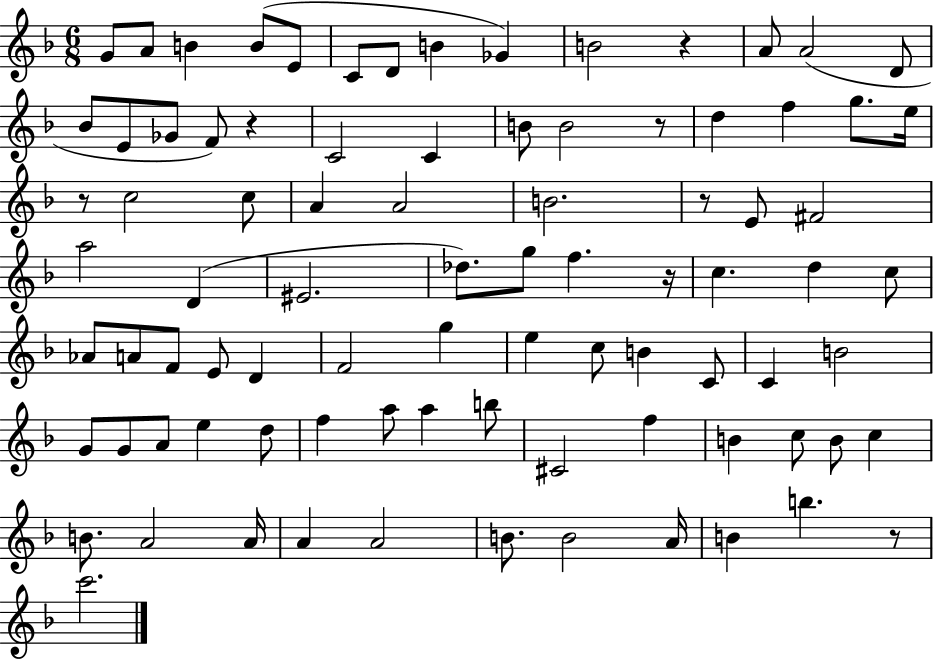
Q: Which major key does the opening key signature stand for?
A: F major